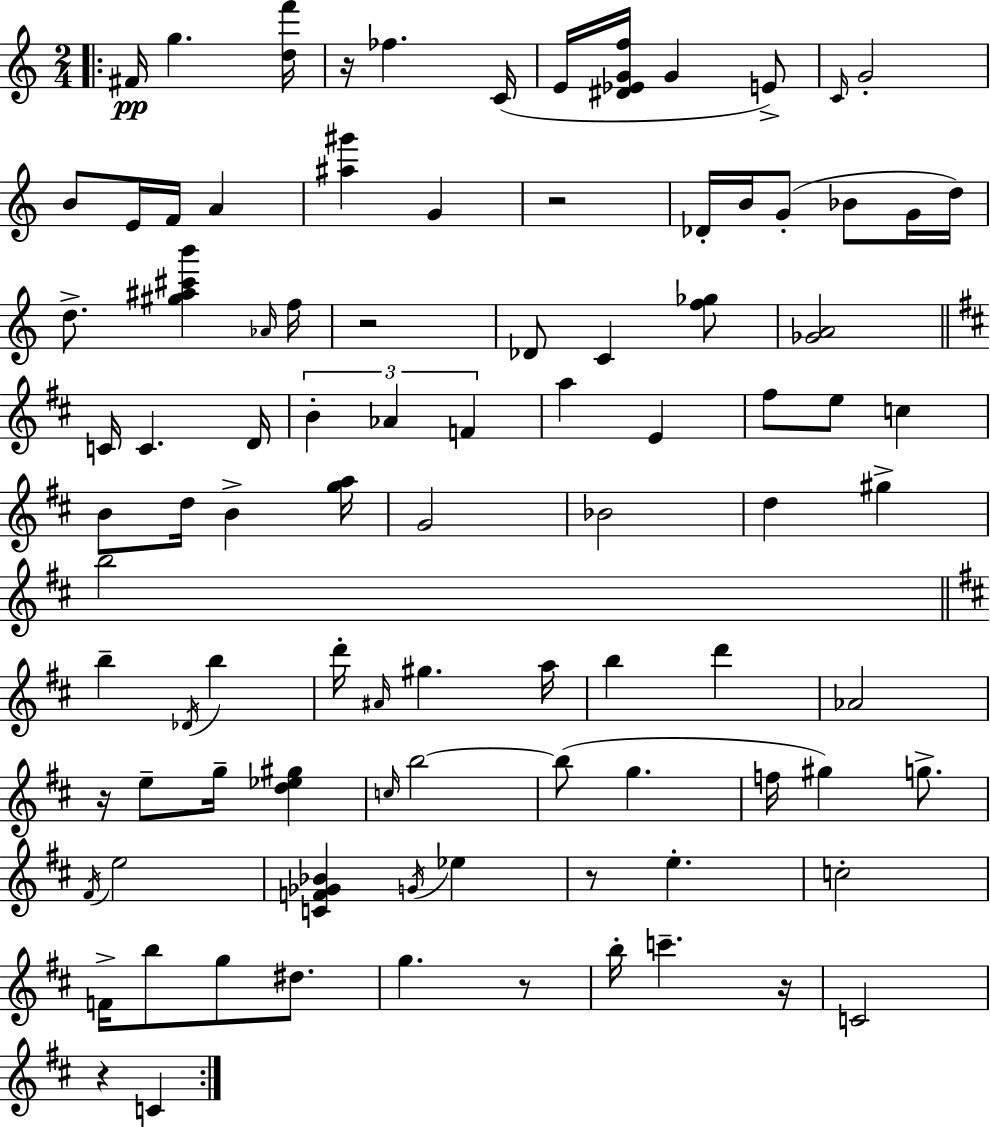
X:1
T:
M:2/4
L:1/8
K:C
|: !pp!^F/2 g3 [d=f']/2 | z/2 _f3 (C/2 | E/2 [^D_EGf]/2 G2 !accent!=E) | {C/2} .G4 |
B E/2 F/2 A2 | [^a^g']2 =G2 | z4 | ._D/2 B/2 (.G _B G/2 =d/2) |
!accent!d3/2 [^g^a^c'b']2 {_A/2} f/2 | z4 | _D C2 [f_g] | [_GA]4 ||
K:D
=C/2 =C3 D/2 | (3.B2 _A2 =F2 | a2 E2 | f e =c2 |
B d/2 !accent!B2 [ga]/2 | G4 | _B4 | d2 !accent!^g2 |
b4 ||
K:D
!tenuto!b2 {/_D/2} b2 | .d'/2 {^A/2} ^g3 =a/2 | b2 d'2 | _A4 |
z/2 !tenuto!e !tenuto!g/2 [d_e^g]2 | {=c/2} b4- | (b g3 | =f/2 ^g2) !accent!=g3/2 |
{/F/2} e4 | [=C=F_G_B]2 {/=G/2} _e2 | z .e3 | .=c4 |
!accent!=F/2 b g ^d3/2 | g3 z | .b/2 !tenuto!=c'3 z/2 | =C4 |
z2 =C2 :|